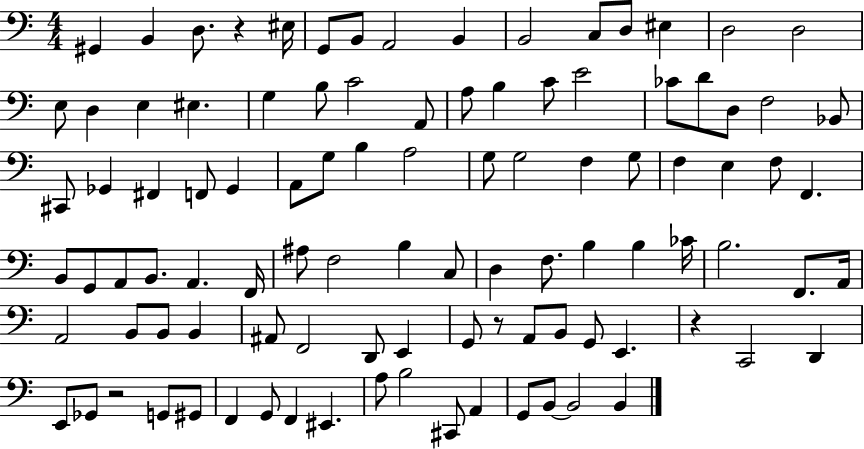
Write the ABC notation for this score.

X:1
T:
M:4/4
L:1/8
K:C clef=bass
^G,,2 B,,2 D,3/2 z2 ^E,/2 | G,, B,, A,,4 B,,2 | B,,4 C, D, ^E,2 | D,4 D,4 |
E, D,2 E,2 ^E,3 | G,2 B, C4 A,, | A, B,2 C E4 | _C D D, F,4 _B,, |
^C,, _G,,2 ^F,,2 =F,, _G,,2 | A,, G, B,2 A,4 | G, G,4 F,2 G, | F,2 E,2 F, F,,3 |
B,, G,, A,, B,,3/2 A,,3 F,,/2 | ^A, F,4 B,2 C, | D,2 F,3/2 B,2 B,2 _C/2 | B,6 F,,3/2 A,,/2 |
A,,4 B,, B,, B,,2 | ^A,, F,,4 D,, E,,2 | G,, z A,, B,, G,, E,,3 | z2 C,,4 D,,2 |
E,, _G,, z4 =G,, ^G,, | F,,2 G,, F,,2 ^E,,3 | A, B,4 ^C,, A,,2 | G,, B,,- B,,4 B,,2 |]